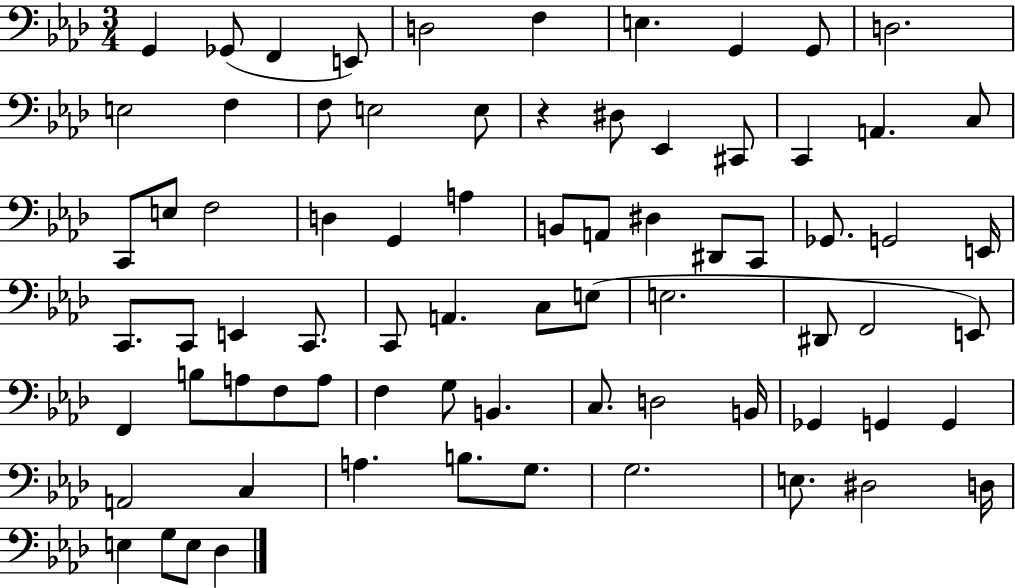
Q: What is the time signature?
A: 3/4